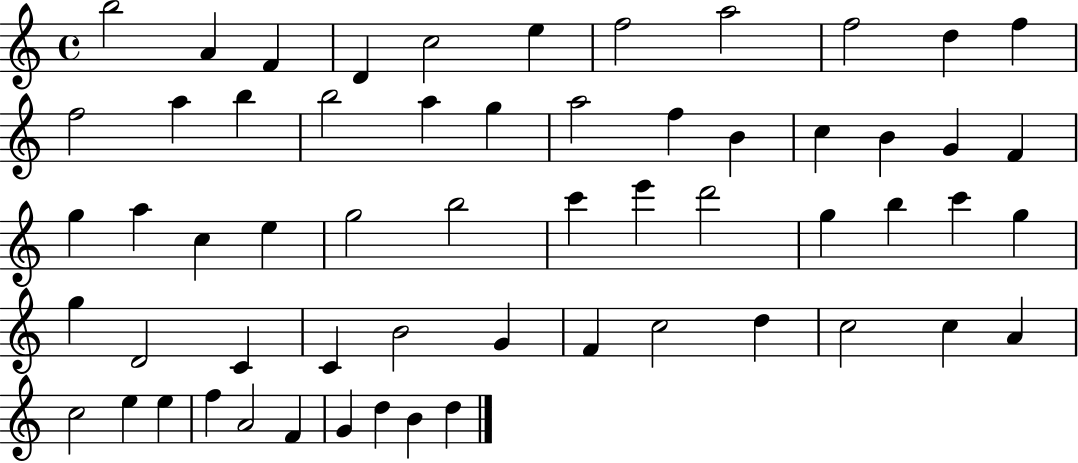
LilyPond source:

{
  \clef treble
  \time 4/4
  \defaultTimeSignature
  \key c \major
  b''2 a'4 f'4 | d'4 c''2 e''4 | f''2 a''2 | f''2 d''4 f''4 | \break f''2 a''4 b''4 | b''2 a''4 g''4 | a''2 f''4 b'4 | c''4 b'4 g'4 f'4 | \break g''4 a''4 c''4 e''4 | g''2 b''2 | c'''4 e'''4 d'''2 | g''4 b''4 c'''4 g''4 | \break g''4 d'2 c'4 | c'4 b'2 g'4 | f'4 c''2 d''4 | c''2 c''4 a'4 | \break c''2 e''4 e''4 | f''4 a'2 f'4 | g'4 d''4 b'4 d''4 | \bar "|."
}